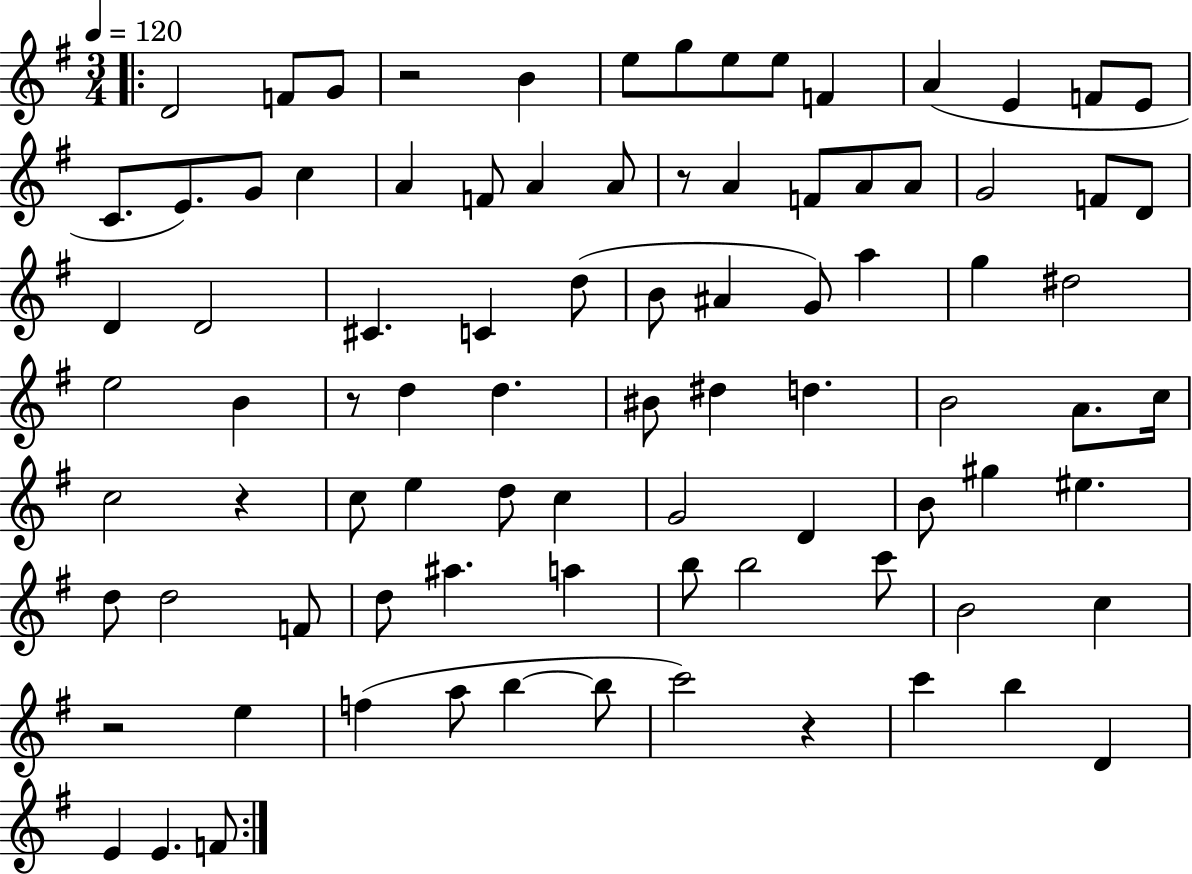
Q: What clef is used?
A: treble